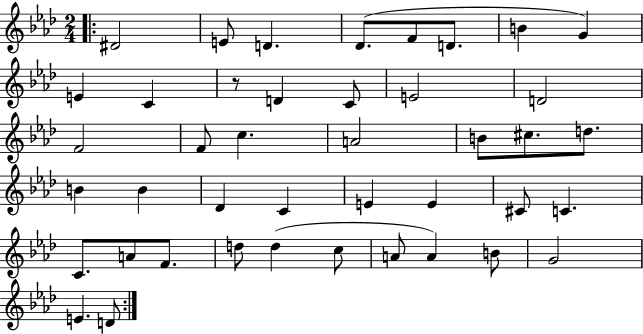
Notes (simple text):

D#4/h E4/e D4/q. Db4/e. F4/e D4/e. B4/q G4/q E4/q C4/q R/e D4/q C4/e E4/h D4/h F4/h F4/e C5/q. A4/h B4/e C#5/e. D5/e. B4/q B4/q Db4/q C4/q E4/q E4/q C#4/e C4/q. C4/e. A4/e F4/e. D5/e D5/q C5/e A4/e A4/q B4/e G4/h E4/q. D4/e